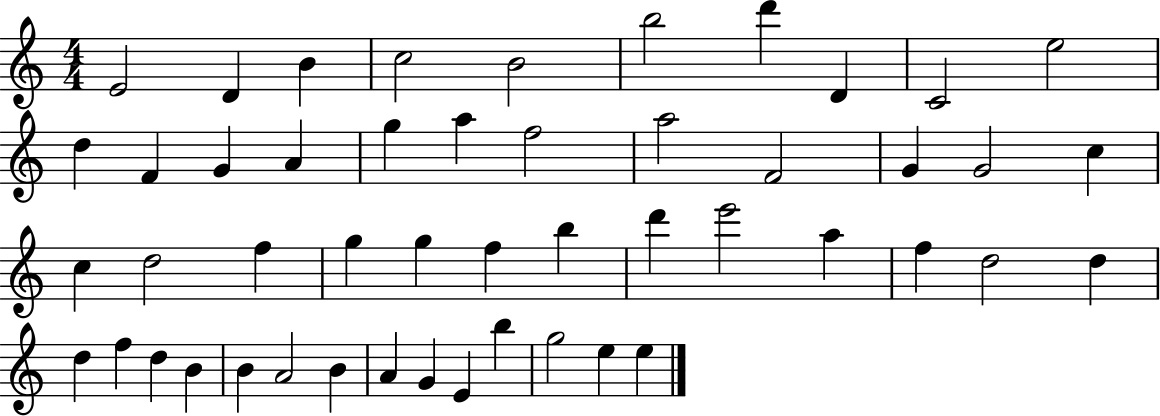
X:1
T:
M:4/4
L:1/8
K:C
E4 D2 B2 | c4 B4 | b4 d'2 D2 | C4 e4 |
d2 F2 G2 A2 | g2 a2 f4 | a4 F4 | G2 G4 c2 |
c2 d4 f2 | g2 g2 f2 b2 | d'2 e'4 a2 | f2 d4 d2 |
d2 f2 d2 B2 | B2 A4 B2 | A2 G2 E2 b2 | g4 e2 e2 |]